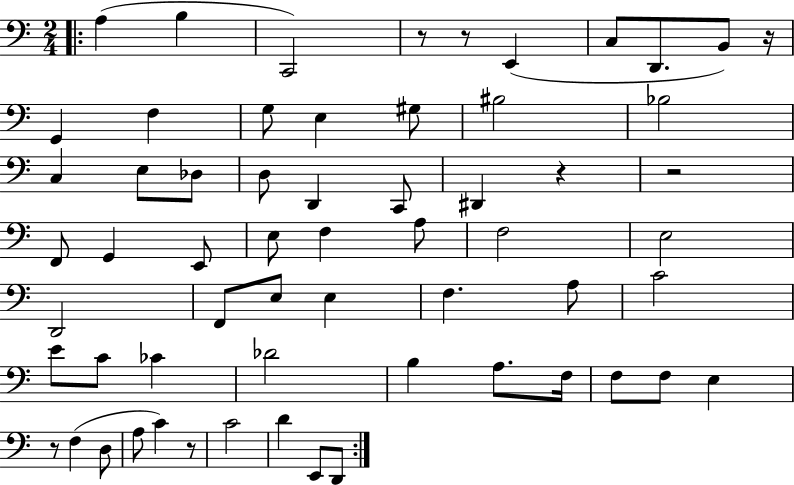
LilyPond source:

{
  \clef bass
  \numericTimeSignature
  \time 2/4
  \key c \major
  \repeat volta 2 { \bar ".|:" a4( b4 | c,2) | r8 r8 e,4( | c8 d,8. b,8) r16 | \break g,4 f4 | g8 e4 gis8 | bis2 | bes2 | \break c4 e8 des8 | d8 d,4 c,8 | dis,4 r4 | r2 | \break f,8 g,4 e,8 | e8 f4 a8 | f2 | e2 | \break d,2 | f,8 e8 e4 | f4. a8 | c'2 | \break e'8 c'8 ces'4 | des'2 | b4 a8. f16 | f8 f8 e4 | \break r8 f4( d8 | a8 c'4) r8 | c'2 | d'4 e,8 d,8 | \break }
}